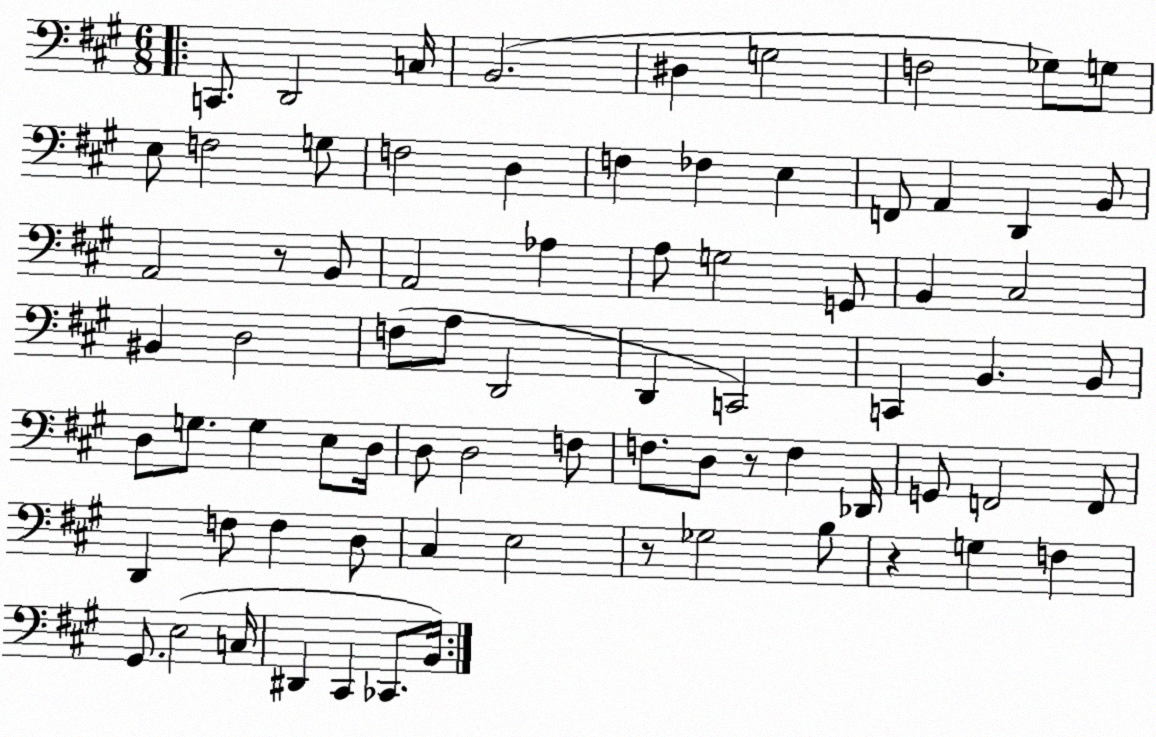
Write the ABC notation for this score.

X:1
T:
M:6/8
L:1/8
K:A clef=bass
|: =C,,3/2 D,,4 =C,/2 | (B,,6 | ^D,2 =G,4 | =F,4 _G,) =G, |
E, =F,4 =G, | =F,4 D,2 | =F,2 _F,2 E,2 | =F,, A,,2 D,,2 B,, |
A,,4 z B,, | A,,4 _A,2 | A, =G,4 =G,, | B,,2 C,4 |
^B,,2 D,4 | (=F, A, D,,4 | D,,2 =C,,4) | =C,,2 B,,3 B,, |
D, =G,3/2 =G,2 E, D,/2 | D, D,4 =F, | =F,3/2 D, z =F,2 _D,,/2 | =G,, =F,,4 =F,, |
D,,2 =F, =F,2 D, | C,2 E,4 | z _G,4 B, | z2 =G,2 =F,2 |
G,,3/2 (E,4 =C,/2 | ^D,,2 C,,2 _C,,3/2 B,,/2) :|